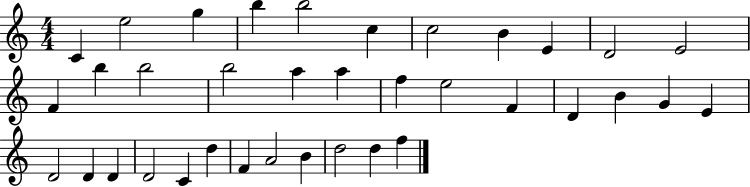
X:1
T:
M:4/4
L:1/8
K:C
C2 e4 g2 | b2 b4 c2 | c4 B2 E2 | D4 E4 |
F2 b2 b4 | b4 a2 a2 | f2 e4 F2 | D2 B2 G2 E2 |
D4 D2 D2 | D4 C2 d2 | F2 A4 B2 | d4 d2 f2 |]